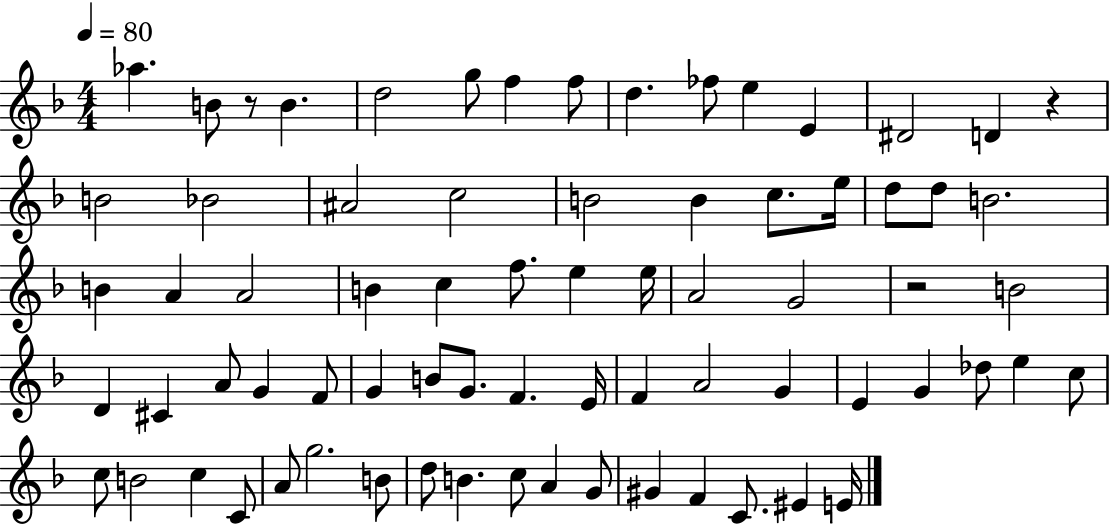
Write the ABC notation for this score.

X:1
T:
M:4/4
L:1/8
Q:1/4=80
K:F
_a3 =B z =B3 | d4 g f2 f | d3 _f e2 E2 | ^D4 =D2 z2 |
=B4 _B4 | ^A4 c4 | =B4 =B2 c3/2 e/2 | d d =B6 |
=B2 A2 A4 | =B2 c2 f3/2 e2 e/2 | A4 G4 | z4 =B4 |
D2 ^C2 A G2 F | G2 =B G3/2 F3 E/2 | F2 A4 G2 | E2 G2 _d e2 c |
c =B4 c2 C | A g6 =B | d =B3 c A2 G | ^G2 F2 C3/2 ^E2 =E/2 |]